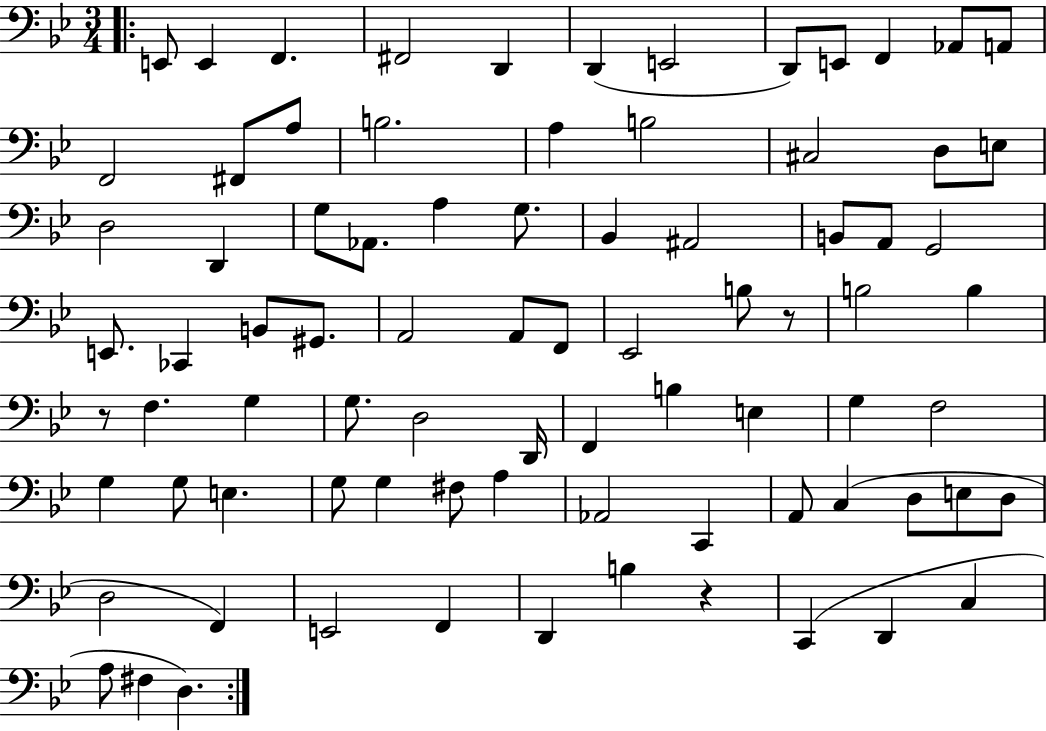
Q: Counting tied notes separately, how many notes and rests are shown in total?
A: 82